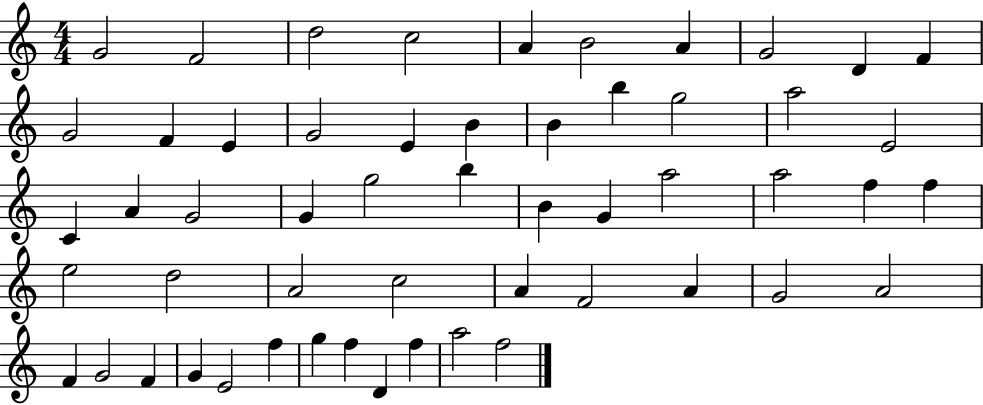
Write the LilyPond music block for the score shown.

{
  \clef treble
  \numericTimeSignature
  \time 4/4
  \key c \major
  g'2 f'2 | d''2 c''2 | a'4 b'2 a'4 | g'2 d'4 f'4 | \break g'2 f'4 e'4 | g'2 e'4 b'4 | b'4 b''4 g''2 | a''2 e'2 | \break c'4 a'4 g'2 | g'4 g''2 b''4 | b'4 g'4 a''2 | a''2 f''4 f''4 | \break e''2 d''2 | a'2 c''2 | a'4 f'2 a'4 | g'2 a'2 | \break f'4 g'2 f'4 | g'4 e'2 f''4 | g''4 f''4 d'4 f''4 | a''2 f''2 | \break \bar "|."
}